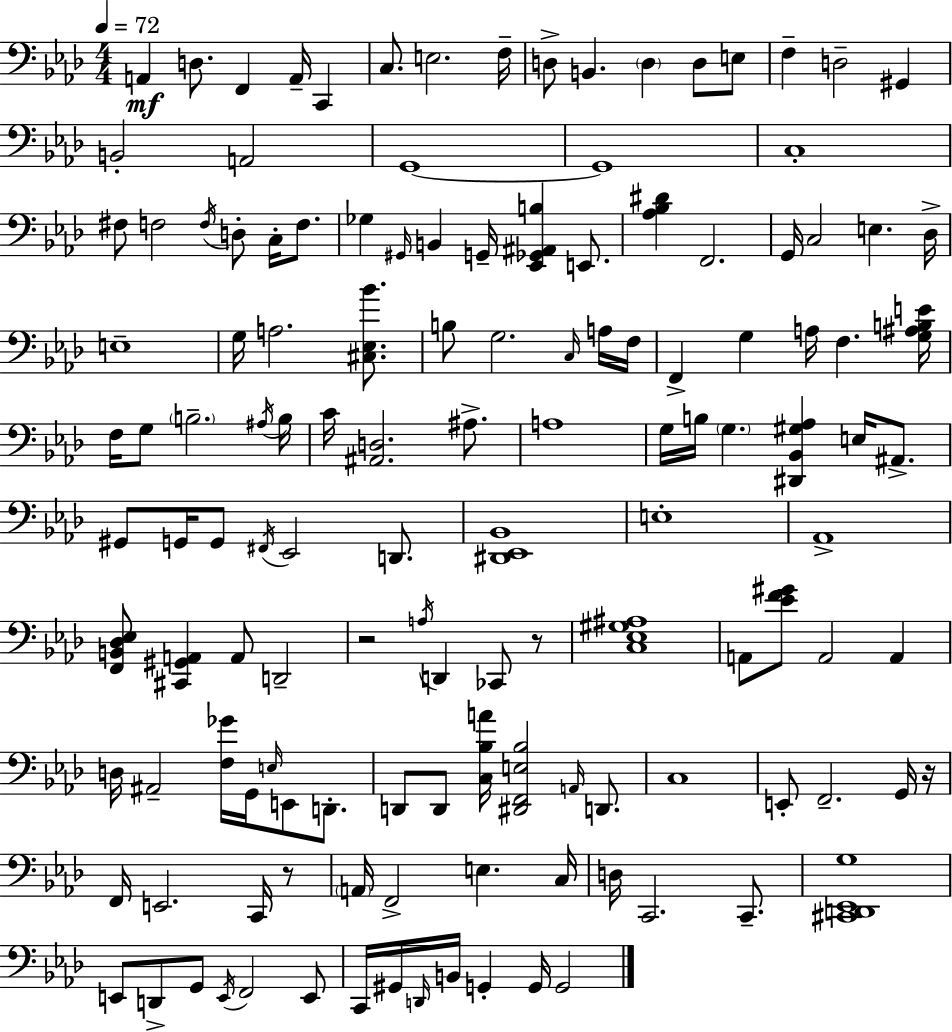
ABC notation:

X:1
T:
M:4/4
L:1/8
Q:1/4=72
K:Fm clef=bass
!mf!=A,,2 =D,3/2 F,,2 !tenuto!=A,,/2 C,,2 | C,3/2 =E,6 !tenuto!F,/2 | !accent!=D, =B,,3 =D,2 =D, =E, | !tenuto!F,2 !tenuto!=D,4 ^G,,2 |
.=B,,4 =A,,4 | G,,8- | G,,8 | .C,8 |
^F, =F,4 {/=F,/2} .=D, .C,/2 =F,3/2 | _G,2 {^G,,/2} =B,,2 !tenuto!=G,,/2 [E,,_G,,^A,,=B,]2 =E,,3/2 | [A,B,^D]2 F,,6 | G,,/2 C,4 =E,3 !accent!D,/2 |
!tenuto!=E,8 | G,/2 =A,6 [^C,E,B]3/2 | =B, G,6 {C,/2} =A,/2 F,/2 | !accent!F,,2 G,2 =A,/2 F,3 [G,^A,=B,=E]/2 |
F,/2 G, !tenuto!=B,6 {/^A,/2} =B,/2 | C/2 [^A,,=D,]6 !accent!^A,3/2 | =A,8 | G,/2 =B,/2 G,3 [^D,,_B,,^G,A,]2 =E,/2 !accent!^A,,3/2 |
^G,, =G,,/2 =G,, {/^F,,/2} E,,4 =D,,3/2 | [^D,,E,,B,,]8 | .=E,8 | !accent!A,,8 |
[F,,=B,,D,E,] [^C,,^G,,=A,,]2 =A,, !tenuto!=D,,4 | z4 {/=A,/2} =D,,2 _C,, z | [C,E,^G,^A,]8 | =A,, [EF^G] =A,,4 =A,,2 |
=D,/2 !tenuto!^A,,4 [F,_G]/2 =G,,/2 {=E,/2} =E,, .=D,,3/2 | =D,, =D,, [C,B,=A]/2 [^D,,F,,=E,B,]4 {=A,,/2} =D,,3/2 | C,8 | .=E,, !tenuto!F,,6 G,,/2 z/2 |
F,,/2 =E,,6 C,,/2 z | =A,,/2 !accent!F,,4 =E,3 C,/2 | =D,/2 C,,6 !tenuto!C,,3/2 | [^C,,=D,,E,,G,]8 |
=E,, !accent!=D,, G,, {/=E,,/2} F,,4 =E,, | C,,/2 ^G,,/2 {=D,,/2} =B,,/2 .=G,,2 =G,,/2 =G,,4 |]